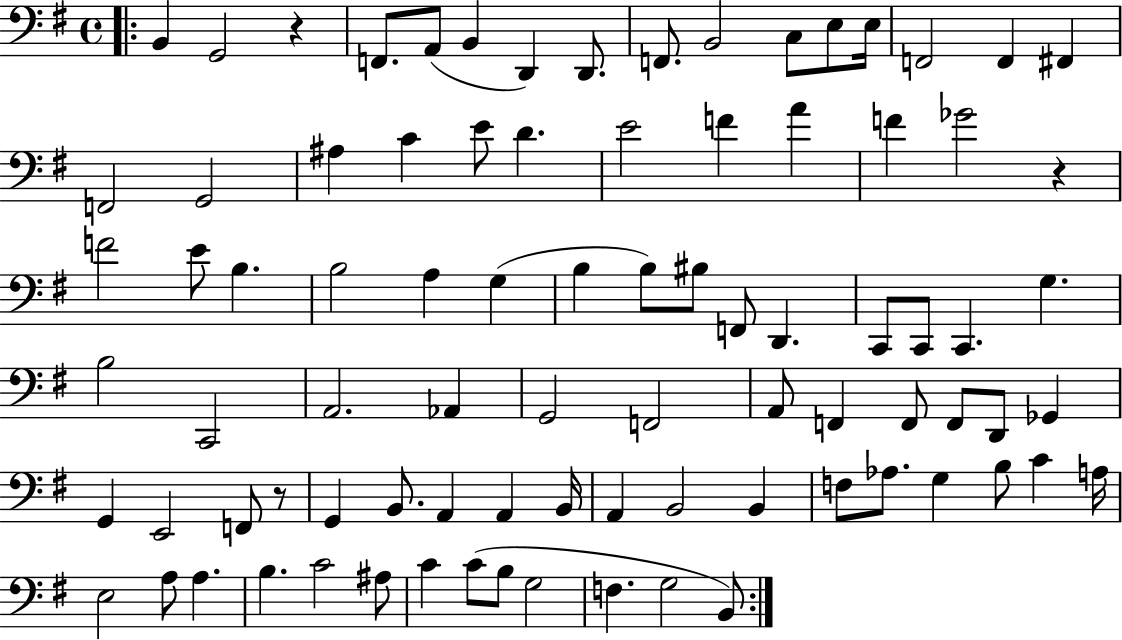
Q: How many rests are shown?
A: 3